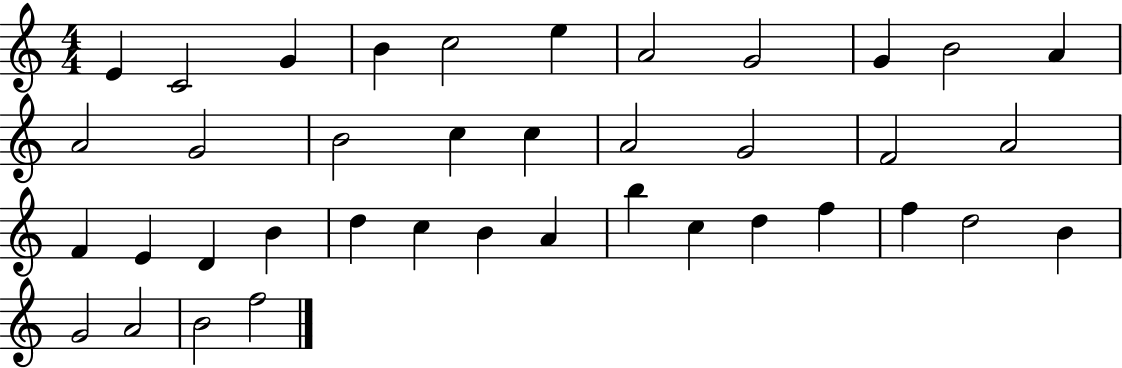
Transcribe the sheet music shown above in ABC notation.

X:1
T:
M:4/4
L:1/8
K:C
E2 C4 G2 | B2 c4 e2 | A4 G4 | G2 B4 A2 |
A4 G4 | B4 c2 c2 | A4 G4 | F4 A4 |
F2 E2 D2 B2 | d2 c2 B2 A2 | b2 c2 d2 f2 | f2 d4 B2 |
G4 A4 | B4 f4 |]